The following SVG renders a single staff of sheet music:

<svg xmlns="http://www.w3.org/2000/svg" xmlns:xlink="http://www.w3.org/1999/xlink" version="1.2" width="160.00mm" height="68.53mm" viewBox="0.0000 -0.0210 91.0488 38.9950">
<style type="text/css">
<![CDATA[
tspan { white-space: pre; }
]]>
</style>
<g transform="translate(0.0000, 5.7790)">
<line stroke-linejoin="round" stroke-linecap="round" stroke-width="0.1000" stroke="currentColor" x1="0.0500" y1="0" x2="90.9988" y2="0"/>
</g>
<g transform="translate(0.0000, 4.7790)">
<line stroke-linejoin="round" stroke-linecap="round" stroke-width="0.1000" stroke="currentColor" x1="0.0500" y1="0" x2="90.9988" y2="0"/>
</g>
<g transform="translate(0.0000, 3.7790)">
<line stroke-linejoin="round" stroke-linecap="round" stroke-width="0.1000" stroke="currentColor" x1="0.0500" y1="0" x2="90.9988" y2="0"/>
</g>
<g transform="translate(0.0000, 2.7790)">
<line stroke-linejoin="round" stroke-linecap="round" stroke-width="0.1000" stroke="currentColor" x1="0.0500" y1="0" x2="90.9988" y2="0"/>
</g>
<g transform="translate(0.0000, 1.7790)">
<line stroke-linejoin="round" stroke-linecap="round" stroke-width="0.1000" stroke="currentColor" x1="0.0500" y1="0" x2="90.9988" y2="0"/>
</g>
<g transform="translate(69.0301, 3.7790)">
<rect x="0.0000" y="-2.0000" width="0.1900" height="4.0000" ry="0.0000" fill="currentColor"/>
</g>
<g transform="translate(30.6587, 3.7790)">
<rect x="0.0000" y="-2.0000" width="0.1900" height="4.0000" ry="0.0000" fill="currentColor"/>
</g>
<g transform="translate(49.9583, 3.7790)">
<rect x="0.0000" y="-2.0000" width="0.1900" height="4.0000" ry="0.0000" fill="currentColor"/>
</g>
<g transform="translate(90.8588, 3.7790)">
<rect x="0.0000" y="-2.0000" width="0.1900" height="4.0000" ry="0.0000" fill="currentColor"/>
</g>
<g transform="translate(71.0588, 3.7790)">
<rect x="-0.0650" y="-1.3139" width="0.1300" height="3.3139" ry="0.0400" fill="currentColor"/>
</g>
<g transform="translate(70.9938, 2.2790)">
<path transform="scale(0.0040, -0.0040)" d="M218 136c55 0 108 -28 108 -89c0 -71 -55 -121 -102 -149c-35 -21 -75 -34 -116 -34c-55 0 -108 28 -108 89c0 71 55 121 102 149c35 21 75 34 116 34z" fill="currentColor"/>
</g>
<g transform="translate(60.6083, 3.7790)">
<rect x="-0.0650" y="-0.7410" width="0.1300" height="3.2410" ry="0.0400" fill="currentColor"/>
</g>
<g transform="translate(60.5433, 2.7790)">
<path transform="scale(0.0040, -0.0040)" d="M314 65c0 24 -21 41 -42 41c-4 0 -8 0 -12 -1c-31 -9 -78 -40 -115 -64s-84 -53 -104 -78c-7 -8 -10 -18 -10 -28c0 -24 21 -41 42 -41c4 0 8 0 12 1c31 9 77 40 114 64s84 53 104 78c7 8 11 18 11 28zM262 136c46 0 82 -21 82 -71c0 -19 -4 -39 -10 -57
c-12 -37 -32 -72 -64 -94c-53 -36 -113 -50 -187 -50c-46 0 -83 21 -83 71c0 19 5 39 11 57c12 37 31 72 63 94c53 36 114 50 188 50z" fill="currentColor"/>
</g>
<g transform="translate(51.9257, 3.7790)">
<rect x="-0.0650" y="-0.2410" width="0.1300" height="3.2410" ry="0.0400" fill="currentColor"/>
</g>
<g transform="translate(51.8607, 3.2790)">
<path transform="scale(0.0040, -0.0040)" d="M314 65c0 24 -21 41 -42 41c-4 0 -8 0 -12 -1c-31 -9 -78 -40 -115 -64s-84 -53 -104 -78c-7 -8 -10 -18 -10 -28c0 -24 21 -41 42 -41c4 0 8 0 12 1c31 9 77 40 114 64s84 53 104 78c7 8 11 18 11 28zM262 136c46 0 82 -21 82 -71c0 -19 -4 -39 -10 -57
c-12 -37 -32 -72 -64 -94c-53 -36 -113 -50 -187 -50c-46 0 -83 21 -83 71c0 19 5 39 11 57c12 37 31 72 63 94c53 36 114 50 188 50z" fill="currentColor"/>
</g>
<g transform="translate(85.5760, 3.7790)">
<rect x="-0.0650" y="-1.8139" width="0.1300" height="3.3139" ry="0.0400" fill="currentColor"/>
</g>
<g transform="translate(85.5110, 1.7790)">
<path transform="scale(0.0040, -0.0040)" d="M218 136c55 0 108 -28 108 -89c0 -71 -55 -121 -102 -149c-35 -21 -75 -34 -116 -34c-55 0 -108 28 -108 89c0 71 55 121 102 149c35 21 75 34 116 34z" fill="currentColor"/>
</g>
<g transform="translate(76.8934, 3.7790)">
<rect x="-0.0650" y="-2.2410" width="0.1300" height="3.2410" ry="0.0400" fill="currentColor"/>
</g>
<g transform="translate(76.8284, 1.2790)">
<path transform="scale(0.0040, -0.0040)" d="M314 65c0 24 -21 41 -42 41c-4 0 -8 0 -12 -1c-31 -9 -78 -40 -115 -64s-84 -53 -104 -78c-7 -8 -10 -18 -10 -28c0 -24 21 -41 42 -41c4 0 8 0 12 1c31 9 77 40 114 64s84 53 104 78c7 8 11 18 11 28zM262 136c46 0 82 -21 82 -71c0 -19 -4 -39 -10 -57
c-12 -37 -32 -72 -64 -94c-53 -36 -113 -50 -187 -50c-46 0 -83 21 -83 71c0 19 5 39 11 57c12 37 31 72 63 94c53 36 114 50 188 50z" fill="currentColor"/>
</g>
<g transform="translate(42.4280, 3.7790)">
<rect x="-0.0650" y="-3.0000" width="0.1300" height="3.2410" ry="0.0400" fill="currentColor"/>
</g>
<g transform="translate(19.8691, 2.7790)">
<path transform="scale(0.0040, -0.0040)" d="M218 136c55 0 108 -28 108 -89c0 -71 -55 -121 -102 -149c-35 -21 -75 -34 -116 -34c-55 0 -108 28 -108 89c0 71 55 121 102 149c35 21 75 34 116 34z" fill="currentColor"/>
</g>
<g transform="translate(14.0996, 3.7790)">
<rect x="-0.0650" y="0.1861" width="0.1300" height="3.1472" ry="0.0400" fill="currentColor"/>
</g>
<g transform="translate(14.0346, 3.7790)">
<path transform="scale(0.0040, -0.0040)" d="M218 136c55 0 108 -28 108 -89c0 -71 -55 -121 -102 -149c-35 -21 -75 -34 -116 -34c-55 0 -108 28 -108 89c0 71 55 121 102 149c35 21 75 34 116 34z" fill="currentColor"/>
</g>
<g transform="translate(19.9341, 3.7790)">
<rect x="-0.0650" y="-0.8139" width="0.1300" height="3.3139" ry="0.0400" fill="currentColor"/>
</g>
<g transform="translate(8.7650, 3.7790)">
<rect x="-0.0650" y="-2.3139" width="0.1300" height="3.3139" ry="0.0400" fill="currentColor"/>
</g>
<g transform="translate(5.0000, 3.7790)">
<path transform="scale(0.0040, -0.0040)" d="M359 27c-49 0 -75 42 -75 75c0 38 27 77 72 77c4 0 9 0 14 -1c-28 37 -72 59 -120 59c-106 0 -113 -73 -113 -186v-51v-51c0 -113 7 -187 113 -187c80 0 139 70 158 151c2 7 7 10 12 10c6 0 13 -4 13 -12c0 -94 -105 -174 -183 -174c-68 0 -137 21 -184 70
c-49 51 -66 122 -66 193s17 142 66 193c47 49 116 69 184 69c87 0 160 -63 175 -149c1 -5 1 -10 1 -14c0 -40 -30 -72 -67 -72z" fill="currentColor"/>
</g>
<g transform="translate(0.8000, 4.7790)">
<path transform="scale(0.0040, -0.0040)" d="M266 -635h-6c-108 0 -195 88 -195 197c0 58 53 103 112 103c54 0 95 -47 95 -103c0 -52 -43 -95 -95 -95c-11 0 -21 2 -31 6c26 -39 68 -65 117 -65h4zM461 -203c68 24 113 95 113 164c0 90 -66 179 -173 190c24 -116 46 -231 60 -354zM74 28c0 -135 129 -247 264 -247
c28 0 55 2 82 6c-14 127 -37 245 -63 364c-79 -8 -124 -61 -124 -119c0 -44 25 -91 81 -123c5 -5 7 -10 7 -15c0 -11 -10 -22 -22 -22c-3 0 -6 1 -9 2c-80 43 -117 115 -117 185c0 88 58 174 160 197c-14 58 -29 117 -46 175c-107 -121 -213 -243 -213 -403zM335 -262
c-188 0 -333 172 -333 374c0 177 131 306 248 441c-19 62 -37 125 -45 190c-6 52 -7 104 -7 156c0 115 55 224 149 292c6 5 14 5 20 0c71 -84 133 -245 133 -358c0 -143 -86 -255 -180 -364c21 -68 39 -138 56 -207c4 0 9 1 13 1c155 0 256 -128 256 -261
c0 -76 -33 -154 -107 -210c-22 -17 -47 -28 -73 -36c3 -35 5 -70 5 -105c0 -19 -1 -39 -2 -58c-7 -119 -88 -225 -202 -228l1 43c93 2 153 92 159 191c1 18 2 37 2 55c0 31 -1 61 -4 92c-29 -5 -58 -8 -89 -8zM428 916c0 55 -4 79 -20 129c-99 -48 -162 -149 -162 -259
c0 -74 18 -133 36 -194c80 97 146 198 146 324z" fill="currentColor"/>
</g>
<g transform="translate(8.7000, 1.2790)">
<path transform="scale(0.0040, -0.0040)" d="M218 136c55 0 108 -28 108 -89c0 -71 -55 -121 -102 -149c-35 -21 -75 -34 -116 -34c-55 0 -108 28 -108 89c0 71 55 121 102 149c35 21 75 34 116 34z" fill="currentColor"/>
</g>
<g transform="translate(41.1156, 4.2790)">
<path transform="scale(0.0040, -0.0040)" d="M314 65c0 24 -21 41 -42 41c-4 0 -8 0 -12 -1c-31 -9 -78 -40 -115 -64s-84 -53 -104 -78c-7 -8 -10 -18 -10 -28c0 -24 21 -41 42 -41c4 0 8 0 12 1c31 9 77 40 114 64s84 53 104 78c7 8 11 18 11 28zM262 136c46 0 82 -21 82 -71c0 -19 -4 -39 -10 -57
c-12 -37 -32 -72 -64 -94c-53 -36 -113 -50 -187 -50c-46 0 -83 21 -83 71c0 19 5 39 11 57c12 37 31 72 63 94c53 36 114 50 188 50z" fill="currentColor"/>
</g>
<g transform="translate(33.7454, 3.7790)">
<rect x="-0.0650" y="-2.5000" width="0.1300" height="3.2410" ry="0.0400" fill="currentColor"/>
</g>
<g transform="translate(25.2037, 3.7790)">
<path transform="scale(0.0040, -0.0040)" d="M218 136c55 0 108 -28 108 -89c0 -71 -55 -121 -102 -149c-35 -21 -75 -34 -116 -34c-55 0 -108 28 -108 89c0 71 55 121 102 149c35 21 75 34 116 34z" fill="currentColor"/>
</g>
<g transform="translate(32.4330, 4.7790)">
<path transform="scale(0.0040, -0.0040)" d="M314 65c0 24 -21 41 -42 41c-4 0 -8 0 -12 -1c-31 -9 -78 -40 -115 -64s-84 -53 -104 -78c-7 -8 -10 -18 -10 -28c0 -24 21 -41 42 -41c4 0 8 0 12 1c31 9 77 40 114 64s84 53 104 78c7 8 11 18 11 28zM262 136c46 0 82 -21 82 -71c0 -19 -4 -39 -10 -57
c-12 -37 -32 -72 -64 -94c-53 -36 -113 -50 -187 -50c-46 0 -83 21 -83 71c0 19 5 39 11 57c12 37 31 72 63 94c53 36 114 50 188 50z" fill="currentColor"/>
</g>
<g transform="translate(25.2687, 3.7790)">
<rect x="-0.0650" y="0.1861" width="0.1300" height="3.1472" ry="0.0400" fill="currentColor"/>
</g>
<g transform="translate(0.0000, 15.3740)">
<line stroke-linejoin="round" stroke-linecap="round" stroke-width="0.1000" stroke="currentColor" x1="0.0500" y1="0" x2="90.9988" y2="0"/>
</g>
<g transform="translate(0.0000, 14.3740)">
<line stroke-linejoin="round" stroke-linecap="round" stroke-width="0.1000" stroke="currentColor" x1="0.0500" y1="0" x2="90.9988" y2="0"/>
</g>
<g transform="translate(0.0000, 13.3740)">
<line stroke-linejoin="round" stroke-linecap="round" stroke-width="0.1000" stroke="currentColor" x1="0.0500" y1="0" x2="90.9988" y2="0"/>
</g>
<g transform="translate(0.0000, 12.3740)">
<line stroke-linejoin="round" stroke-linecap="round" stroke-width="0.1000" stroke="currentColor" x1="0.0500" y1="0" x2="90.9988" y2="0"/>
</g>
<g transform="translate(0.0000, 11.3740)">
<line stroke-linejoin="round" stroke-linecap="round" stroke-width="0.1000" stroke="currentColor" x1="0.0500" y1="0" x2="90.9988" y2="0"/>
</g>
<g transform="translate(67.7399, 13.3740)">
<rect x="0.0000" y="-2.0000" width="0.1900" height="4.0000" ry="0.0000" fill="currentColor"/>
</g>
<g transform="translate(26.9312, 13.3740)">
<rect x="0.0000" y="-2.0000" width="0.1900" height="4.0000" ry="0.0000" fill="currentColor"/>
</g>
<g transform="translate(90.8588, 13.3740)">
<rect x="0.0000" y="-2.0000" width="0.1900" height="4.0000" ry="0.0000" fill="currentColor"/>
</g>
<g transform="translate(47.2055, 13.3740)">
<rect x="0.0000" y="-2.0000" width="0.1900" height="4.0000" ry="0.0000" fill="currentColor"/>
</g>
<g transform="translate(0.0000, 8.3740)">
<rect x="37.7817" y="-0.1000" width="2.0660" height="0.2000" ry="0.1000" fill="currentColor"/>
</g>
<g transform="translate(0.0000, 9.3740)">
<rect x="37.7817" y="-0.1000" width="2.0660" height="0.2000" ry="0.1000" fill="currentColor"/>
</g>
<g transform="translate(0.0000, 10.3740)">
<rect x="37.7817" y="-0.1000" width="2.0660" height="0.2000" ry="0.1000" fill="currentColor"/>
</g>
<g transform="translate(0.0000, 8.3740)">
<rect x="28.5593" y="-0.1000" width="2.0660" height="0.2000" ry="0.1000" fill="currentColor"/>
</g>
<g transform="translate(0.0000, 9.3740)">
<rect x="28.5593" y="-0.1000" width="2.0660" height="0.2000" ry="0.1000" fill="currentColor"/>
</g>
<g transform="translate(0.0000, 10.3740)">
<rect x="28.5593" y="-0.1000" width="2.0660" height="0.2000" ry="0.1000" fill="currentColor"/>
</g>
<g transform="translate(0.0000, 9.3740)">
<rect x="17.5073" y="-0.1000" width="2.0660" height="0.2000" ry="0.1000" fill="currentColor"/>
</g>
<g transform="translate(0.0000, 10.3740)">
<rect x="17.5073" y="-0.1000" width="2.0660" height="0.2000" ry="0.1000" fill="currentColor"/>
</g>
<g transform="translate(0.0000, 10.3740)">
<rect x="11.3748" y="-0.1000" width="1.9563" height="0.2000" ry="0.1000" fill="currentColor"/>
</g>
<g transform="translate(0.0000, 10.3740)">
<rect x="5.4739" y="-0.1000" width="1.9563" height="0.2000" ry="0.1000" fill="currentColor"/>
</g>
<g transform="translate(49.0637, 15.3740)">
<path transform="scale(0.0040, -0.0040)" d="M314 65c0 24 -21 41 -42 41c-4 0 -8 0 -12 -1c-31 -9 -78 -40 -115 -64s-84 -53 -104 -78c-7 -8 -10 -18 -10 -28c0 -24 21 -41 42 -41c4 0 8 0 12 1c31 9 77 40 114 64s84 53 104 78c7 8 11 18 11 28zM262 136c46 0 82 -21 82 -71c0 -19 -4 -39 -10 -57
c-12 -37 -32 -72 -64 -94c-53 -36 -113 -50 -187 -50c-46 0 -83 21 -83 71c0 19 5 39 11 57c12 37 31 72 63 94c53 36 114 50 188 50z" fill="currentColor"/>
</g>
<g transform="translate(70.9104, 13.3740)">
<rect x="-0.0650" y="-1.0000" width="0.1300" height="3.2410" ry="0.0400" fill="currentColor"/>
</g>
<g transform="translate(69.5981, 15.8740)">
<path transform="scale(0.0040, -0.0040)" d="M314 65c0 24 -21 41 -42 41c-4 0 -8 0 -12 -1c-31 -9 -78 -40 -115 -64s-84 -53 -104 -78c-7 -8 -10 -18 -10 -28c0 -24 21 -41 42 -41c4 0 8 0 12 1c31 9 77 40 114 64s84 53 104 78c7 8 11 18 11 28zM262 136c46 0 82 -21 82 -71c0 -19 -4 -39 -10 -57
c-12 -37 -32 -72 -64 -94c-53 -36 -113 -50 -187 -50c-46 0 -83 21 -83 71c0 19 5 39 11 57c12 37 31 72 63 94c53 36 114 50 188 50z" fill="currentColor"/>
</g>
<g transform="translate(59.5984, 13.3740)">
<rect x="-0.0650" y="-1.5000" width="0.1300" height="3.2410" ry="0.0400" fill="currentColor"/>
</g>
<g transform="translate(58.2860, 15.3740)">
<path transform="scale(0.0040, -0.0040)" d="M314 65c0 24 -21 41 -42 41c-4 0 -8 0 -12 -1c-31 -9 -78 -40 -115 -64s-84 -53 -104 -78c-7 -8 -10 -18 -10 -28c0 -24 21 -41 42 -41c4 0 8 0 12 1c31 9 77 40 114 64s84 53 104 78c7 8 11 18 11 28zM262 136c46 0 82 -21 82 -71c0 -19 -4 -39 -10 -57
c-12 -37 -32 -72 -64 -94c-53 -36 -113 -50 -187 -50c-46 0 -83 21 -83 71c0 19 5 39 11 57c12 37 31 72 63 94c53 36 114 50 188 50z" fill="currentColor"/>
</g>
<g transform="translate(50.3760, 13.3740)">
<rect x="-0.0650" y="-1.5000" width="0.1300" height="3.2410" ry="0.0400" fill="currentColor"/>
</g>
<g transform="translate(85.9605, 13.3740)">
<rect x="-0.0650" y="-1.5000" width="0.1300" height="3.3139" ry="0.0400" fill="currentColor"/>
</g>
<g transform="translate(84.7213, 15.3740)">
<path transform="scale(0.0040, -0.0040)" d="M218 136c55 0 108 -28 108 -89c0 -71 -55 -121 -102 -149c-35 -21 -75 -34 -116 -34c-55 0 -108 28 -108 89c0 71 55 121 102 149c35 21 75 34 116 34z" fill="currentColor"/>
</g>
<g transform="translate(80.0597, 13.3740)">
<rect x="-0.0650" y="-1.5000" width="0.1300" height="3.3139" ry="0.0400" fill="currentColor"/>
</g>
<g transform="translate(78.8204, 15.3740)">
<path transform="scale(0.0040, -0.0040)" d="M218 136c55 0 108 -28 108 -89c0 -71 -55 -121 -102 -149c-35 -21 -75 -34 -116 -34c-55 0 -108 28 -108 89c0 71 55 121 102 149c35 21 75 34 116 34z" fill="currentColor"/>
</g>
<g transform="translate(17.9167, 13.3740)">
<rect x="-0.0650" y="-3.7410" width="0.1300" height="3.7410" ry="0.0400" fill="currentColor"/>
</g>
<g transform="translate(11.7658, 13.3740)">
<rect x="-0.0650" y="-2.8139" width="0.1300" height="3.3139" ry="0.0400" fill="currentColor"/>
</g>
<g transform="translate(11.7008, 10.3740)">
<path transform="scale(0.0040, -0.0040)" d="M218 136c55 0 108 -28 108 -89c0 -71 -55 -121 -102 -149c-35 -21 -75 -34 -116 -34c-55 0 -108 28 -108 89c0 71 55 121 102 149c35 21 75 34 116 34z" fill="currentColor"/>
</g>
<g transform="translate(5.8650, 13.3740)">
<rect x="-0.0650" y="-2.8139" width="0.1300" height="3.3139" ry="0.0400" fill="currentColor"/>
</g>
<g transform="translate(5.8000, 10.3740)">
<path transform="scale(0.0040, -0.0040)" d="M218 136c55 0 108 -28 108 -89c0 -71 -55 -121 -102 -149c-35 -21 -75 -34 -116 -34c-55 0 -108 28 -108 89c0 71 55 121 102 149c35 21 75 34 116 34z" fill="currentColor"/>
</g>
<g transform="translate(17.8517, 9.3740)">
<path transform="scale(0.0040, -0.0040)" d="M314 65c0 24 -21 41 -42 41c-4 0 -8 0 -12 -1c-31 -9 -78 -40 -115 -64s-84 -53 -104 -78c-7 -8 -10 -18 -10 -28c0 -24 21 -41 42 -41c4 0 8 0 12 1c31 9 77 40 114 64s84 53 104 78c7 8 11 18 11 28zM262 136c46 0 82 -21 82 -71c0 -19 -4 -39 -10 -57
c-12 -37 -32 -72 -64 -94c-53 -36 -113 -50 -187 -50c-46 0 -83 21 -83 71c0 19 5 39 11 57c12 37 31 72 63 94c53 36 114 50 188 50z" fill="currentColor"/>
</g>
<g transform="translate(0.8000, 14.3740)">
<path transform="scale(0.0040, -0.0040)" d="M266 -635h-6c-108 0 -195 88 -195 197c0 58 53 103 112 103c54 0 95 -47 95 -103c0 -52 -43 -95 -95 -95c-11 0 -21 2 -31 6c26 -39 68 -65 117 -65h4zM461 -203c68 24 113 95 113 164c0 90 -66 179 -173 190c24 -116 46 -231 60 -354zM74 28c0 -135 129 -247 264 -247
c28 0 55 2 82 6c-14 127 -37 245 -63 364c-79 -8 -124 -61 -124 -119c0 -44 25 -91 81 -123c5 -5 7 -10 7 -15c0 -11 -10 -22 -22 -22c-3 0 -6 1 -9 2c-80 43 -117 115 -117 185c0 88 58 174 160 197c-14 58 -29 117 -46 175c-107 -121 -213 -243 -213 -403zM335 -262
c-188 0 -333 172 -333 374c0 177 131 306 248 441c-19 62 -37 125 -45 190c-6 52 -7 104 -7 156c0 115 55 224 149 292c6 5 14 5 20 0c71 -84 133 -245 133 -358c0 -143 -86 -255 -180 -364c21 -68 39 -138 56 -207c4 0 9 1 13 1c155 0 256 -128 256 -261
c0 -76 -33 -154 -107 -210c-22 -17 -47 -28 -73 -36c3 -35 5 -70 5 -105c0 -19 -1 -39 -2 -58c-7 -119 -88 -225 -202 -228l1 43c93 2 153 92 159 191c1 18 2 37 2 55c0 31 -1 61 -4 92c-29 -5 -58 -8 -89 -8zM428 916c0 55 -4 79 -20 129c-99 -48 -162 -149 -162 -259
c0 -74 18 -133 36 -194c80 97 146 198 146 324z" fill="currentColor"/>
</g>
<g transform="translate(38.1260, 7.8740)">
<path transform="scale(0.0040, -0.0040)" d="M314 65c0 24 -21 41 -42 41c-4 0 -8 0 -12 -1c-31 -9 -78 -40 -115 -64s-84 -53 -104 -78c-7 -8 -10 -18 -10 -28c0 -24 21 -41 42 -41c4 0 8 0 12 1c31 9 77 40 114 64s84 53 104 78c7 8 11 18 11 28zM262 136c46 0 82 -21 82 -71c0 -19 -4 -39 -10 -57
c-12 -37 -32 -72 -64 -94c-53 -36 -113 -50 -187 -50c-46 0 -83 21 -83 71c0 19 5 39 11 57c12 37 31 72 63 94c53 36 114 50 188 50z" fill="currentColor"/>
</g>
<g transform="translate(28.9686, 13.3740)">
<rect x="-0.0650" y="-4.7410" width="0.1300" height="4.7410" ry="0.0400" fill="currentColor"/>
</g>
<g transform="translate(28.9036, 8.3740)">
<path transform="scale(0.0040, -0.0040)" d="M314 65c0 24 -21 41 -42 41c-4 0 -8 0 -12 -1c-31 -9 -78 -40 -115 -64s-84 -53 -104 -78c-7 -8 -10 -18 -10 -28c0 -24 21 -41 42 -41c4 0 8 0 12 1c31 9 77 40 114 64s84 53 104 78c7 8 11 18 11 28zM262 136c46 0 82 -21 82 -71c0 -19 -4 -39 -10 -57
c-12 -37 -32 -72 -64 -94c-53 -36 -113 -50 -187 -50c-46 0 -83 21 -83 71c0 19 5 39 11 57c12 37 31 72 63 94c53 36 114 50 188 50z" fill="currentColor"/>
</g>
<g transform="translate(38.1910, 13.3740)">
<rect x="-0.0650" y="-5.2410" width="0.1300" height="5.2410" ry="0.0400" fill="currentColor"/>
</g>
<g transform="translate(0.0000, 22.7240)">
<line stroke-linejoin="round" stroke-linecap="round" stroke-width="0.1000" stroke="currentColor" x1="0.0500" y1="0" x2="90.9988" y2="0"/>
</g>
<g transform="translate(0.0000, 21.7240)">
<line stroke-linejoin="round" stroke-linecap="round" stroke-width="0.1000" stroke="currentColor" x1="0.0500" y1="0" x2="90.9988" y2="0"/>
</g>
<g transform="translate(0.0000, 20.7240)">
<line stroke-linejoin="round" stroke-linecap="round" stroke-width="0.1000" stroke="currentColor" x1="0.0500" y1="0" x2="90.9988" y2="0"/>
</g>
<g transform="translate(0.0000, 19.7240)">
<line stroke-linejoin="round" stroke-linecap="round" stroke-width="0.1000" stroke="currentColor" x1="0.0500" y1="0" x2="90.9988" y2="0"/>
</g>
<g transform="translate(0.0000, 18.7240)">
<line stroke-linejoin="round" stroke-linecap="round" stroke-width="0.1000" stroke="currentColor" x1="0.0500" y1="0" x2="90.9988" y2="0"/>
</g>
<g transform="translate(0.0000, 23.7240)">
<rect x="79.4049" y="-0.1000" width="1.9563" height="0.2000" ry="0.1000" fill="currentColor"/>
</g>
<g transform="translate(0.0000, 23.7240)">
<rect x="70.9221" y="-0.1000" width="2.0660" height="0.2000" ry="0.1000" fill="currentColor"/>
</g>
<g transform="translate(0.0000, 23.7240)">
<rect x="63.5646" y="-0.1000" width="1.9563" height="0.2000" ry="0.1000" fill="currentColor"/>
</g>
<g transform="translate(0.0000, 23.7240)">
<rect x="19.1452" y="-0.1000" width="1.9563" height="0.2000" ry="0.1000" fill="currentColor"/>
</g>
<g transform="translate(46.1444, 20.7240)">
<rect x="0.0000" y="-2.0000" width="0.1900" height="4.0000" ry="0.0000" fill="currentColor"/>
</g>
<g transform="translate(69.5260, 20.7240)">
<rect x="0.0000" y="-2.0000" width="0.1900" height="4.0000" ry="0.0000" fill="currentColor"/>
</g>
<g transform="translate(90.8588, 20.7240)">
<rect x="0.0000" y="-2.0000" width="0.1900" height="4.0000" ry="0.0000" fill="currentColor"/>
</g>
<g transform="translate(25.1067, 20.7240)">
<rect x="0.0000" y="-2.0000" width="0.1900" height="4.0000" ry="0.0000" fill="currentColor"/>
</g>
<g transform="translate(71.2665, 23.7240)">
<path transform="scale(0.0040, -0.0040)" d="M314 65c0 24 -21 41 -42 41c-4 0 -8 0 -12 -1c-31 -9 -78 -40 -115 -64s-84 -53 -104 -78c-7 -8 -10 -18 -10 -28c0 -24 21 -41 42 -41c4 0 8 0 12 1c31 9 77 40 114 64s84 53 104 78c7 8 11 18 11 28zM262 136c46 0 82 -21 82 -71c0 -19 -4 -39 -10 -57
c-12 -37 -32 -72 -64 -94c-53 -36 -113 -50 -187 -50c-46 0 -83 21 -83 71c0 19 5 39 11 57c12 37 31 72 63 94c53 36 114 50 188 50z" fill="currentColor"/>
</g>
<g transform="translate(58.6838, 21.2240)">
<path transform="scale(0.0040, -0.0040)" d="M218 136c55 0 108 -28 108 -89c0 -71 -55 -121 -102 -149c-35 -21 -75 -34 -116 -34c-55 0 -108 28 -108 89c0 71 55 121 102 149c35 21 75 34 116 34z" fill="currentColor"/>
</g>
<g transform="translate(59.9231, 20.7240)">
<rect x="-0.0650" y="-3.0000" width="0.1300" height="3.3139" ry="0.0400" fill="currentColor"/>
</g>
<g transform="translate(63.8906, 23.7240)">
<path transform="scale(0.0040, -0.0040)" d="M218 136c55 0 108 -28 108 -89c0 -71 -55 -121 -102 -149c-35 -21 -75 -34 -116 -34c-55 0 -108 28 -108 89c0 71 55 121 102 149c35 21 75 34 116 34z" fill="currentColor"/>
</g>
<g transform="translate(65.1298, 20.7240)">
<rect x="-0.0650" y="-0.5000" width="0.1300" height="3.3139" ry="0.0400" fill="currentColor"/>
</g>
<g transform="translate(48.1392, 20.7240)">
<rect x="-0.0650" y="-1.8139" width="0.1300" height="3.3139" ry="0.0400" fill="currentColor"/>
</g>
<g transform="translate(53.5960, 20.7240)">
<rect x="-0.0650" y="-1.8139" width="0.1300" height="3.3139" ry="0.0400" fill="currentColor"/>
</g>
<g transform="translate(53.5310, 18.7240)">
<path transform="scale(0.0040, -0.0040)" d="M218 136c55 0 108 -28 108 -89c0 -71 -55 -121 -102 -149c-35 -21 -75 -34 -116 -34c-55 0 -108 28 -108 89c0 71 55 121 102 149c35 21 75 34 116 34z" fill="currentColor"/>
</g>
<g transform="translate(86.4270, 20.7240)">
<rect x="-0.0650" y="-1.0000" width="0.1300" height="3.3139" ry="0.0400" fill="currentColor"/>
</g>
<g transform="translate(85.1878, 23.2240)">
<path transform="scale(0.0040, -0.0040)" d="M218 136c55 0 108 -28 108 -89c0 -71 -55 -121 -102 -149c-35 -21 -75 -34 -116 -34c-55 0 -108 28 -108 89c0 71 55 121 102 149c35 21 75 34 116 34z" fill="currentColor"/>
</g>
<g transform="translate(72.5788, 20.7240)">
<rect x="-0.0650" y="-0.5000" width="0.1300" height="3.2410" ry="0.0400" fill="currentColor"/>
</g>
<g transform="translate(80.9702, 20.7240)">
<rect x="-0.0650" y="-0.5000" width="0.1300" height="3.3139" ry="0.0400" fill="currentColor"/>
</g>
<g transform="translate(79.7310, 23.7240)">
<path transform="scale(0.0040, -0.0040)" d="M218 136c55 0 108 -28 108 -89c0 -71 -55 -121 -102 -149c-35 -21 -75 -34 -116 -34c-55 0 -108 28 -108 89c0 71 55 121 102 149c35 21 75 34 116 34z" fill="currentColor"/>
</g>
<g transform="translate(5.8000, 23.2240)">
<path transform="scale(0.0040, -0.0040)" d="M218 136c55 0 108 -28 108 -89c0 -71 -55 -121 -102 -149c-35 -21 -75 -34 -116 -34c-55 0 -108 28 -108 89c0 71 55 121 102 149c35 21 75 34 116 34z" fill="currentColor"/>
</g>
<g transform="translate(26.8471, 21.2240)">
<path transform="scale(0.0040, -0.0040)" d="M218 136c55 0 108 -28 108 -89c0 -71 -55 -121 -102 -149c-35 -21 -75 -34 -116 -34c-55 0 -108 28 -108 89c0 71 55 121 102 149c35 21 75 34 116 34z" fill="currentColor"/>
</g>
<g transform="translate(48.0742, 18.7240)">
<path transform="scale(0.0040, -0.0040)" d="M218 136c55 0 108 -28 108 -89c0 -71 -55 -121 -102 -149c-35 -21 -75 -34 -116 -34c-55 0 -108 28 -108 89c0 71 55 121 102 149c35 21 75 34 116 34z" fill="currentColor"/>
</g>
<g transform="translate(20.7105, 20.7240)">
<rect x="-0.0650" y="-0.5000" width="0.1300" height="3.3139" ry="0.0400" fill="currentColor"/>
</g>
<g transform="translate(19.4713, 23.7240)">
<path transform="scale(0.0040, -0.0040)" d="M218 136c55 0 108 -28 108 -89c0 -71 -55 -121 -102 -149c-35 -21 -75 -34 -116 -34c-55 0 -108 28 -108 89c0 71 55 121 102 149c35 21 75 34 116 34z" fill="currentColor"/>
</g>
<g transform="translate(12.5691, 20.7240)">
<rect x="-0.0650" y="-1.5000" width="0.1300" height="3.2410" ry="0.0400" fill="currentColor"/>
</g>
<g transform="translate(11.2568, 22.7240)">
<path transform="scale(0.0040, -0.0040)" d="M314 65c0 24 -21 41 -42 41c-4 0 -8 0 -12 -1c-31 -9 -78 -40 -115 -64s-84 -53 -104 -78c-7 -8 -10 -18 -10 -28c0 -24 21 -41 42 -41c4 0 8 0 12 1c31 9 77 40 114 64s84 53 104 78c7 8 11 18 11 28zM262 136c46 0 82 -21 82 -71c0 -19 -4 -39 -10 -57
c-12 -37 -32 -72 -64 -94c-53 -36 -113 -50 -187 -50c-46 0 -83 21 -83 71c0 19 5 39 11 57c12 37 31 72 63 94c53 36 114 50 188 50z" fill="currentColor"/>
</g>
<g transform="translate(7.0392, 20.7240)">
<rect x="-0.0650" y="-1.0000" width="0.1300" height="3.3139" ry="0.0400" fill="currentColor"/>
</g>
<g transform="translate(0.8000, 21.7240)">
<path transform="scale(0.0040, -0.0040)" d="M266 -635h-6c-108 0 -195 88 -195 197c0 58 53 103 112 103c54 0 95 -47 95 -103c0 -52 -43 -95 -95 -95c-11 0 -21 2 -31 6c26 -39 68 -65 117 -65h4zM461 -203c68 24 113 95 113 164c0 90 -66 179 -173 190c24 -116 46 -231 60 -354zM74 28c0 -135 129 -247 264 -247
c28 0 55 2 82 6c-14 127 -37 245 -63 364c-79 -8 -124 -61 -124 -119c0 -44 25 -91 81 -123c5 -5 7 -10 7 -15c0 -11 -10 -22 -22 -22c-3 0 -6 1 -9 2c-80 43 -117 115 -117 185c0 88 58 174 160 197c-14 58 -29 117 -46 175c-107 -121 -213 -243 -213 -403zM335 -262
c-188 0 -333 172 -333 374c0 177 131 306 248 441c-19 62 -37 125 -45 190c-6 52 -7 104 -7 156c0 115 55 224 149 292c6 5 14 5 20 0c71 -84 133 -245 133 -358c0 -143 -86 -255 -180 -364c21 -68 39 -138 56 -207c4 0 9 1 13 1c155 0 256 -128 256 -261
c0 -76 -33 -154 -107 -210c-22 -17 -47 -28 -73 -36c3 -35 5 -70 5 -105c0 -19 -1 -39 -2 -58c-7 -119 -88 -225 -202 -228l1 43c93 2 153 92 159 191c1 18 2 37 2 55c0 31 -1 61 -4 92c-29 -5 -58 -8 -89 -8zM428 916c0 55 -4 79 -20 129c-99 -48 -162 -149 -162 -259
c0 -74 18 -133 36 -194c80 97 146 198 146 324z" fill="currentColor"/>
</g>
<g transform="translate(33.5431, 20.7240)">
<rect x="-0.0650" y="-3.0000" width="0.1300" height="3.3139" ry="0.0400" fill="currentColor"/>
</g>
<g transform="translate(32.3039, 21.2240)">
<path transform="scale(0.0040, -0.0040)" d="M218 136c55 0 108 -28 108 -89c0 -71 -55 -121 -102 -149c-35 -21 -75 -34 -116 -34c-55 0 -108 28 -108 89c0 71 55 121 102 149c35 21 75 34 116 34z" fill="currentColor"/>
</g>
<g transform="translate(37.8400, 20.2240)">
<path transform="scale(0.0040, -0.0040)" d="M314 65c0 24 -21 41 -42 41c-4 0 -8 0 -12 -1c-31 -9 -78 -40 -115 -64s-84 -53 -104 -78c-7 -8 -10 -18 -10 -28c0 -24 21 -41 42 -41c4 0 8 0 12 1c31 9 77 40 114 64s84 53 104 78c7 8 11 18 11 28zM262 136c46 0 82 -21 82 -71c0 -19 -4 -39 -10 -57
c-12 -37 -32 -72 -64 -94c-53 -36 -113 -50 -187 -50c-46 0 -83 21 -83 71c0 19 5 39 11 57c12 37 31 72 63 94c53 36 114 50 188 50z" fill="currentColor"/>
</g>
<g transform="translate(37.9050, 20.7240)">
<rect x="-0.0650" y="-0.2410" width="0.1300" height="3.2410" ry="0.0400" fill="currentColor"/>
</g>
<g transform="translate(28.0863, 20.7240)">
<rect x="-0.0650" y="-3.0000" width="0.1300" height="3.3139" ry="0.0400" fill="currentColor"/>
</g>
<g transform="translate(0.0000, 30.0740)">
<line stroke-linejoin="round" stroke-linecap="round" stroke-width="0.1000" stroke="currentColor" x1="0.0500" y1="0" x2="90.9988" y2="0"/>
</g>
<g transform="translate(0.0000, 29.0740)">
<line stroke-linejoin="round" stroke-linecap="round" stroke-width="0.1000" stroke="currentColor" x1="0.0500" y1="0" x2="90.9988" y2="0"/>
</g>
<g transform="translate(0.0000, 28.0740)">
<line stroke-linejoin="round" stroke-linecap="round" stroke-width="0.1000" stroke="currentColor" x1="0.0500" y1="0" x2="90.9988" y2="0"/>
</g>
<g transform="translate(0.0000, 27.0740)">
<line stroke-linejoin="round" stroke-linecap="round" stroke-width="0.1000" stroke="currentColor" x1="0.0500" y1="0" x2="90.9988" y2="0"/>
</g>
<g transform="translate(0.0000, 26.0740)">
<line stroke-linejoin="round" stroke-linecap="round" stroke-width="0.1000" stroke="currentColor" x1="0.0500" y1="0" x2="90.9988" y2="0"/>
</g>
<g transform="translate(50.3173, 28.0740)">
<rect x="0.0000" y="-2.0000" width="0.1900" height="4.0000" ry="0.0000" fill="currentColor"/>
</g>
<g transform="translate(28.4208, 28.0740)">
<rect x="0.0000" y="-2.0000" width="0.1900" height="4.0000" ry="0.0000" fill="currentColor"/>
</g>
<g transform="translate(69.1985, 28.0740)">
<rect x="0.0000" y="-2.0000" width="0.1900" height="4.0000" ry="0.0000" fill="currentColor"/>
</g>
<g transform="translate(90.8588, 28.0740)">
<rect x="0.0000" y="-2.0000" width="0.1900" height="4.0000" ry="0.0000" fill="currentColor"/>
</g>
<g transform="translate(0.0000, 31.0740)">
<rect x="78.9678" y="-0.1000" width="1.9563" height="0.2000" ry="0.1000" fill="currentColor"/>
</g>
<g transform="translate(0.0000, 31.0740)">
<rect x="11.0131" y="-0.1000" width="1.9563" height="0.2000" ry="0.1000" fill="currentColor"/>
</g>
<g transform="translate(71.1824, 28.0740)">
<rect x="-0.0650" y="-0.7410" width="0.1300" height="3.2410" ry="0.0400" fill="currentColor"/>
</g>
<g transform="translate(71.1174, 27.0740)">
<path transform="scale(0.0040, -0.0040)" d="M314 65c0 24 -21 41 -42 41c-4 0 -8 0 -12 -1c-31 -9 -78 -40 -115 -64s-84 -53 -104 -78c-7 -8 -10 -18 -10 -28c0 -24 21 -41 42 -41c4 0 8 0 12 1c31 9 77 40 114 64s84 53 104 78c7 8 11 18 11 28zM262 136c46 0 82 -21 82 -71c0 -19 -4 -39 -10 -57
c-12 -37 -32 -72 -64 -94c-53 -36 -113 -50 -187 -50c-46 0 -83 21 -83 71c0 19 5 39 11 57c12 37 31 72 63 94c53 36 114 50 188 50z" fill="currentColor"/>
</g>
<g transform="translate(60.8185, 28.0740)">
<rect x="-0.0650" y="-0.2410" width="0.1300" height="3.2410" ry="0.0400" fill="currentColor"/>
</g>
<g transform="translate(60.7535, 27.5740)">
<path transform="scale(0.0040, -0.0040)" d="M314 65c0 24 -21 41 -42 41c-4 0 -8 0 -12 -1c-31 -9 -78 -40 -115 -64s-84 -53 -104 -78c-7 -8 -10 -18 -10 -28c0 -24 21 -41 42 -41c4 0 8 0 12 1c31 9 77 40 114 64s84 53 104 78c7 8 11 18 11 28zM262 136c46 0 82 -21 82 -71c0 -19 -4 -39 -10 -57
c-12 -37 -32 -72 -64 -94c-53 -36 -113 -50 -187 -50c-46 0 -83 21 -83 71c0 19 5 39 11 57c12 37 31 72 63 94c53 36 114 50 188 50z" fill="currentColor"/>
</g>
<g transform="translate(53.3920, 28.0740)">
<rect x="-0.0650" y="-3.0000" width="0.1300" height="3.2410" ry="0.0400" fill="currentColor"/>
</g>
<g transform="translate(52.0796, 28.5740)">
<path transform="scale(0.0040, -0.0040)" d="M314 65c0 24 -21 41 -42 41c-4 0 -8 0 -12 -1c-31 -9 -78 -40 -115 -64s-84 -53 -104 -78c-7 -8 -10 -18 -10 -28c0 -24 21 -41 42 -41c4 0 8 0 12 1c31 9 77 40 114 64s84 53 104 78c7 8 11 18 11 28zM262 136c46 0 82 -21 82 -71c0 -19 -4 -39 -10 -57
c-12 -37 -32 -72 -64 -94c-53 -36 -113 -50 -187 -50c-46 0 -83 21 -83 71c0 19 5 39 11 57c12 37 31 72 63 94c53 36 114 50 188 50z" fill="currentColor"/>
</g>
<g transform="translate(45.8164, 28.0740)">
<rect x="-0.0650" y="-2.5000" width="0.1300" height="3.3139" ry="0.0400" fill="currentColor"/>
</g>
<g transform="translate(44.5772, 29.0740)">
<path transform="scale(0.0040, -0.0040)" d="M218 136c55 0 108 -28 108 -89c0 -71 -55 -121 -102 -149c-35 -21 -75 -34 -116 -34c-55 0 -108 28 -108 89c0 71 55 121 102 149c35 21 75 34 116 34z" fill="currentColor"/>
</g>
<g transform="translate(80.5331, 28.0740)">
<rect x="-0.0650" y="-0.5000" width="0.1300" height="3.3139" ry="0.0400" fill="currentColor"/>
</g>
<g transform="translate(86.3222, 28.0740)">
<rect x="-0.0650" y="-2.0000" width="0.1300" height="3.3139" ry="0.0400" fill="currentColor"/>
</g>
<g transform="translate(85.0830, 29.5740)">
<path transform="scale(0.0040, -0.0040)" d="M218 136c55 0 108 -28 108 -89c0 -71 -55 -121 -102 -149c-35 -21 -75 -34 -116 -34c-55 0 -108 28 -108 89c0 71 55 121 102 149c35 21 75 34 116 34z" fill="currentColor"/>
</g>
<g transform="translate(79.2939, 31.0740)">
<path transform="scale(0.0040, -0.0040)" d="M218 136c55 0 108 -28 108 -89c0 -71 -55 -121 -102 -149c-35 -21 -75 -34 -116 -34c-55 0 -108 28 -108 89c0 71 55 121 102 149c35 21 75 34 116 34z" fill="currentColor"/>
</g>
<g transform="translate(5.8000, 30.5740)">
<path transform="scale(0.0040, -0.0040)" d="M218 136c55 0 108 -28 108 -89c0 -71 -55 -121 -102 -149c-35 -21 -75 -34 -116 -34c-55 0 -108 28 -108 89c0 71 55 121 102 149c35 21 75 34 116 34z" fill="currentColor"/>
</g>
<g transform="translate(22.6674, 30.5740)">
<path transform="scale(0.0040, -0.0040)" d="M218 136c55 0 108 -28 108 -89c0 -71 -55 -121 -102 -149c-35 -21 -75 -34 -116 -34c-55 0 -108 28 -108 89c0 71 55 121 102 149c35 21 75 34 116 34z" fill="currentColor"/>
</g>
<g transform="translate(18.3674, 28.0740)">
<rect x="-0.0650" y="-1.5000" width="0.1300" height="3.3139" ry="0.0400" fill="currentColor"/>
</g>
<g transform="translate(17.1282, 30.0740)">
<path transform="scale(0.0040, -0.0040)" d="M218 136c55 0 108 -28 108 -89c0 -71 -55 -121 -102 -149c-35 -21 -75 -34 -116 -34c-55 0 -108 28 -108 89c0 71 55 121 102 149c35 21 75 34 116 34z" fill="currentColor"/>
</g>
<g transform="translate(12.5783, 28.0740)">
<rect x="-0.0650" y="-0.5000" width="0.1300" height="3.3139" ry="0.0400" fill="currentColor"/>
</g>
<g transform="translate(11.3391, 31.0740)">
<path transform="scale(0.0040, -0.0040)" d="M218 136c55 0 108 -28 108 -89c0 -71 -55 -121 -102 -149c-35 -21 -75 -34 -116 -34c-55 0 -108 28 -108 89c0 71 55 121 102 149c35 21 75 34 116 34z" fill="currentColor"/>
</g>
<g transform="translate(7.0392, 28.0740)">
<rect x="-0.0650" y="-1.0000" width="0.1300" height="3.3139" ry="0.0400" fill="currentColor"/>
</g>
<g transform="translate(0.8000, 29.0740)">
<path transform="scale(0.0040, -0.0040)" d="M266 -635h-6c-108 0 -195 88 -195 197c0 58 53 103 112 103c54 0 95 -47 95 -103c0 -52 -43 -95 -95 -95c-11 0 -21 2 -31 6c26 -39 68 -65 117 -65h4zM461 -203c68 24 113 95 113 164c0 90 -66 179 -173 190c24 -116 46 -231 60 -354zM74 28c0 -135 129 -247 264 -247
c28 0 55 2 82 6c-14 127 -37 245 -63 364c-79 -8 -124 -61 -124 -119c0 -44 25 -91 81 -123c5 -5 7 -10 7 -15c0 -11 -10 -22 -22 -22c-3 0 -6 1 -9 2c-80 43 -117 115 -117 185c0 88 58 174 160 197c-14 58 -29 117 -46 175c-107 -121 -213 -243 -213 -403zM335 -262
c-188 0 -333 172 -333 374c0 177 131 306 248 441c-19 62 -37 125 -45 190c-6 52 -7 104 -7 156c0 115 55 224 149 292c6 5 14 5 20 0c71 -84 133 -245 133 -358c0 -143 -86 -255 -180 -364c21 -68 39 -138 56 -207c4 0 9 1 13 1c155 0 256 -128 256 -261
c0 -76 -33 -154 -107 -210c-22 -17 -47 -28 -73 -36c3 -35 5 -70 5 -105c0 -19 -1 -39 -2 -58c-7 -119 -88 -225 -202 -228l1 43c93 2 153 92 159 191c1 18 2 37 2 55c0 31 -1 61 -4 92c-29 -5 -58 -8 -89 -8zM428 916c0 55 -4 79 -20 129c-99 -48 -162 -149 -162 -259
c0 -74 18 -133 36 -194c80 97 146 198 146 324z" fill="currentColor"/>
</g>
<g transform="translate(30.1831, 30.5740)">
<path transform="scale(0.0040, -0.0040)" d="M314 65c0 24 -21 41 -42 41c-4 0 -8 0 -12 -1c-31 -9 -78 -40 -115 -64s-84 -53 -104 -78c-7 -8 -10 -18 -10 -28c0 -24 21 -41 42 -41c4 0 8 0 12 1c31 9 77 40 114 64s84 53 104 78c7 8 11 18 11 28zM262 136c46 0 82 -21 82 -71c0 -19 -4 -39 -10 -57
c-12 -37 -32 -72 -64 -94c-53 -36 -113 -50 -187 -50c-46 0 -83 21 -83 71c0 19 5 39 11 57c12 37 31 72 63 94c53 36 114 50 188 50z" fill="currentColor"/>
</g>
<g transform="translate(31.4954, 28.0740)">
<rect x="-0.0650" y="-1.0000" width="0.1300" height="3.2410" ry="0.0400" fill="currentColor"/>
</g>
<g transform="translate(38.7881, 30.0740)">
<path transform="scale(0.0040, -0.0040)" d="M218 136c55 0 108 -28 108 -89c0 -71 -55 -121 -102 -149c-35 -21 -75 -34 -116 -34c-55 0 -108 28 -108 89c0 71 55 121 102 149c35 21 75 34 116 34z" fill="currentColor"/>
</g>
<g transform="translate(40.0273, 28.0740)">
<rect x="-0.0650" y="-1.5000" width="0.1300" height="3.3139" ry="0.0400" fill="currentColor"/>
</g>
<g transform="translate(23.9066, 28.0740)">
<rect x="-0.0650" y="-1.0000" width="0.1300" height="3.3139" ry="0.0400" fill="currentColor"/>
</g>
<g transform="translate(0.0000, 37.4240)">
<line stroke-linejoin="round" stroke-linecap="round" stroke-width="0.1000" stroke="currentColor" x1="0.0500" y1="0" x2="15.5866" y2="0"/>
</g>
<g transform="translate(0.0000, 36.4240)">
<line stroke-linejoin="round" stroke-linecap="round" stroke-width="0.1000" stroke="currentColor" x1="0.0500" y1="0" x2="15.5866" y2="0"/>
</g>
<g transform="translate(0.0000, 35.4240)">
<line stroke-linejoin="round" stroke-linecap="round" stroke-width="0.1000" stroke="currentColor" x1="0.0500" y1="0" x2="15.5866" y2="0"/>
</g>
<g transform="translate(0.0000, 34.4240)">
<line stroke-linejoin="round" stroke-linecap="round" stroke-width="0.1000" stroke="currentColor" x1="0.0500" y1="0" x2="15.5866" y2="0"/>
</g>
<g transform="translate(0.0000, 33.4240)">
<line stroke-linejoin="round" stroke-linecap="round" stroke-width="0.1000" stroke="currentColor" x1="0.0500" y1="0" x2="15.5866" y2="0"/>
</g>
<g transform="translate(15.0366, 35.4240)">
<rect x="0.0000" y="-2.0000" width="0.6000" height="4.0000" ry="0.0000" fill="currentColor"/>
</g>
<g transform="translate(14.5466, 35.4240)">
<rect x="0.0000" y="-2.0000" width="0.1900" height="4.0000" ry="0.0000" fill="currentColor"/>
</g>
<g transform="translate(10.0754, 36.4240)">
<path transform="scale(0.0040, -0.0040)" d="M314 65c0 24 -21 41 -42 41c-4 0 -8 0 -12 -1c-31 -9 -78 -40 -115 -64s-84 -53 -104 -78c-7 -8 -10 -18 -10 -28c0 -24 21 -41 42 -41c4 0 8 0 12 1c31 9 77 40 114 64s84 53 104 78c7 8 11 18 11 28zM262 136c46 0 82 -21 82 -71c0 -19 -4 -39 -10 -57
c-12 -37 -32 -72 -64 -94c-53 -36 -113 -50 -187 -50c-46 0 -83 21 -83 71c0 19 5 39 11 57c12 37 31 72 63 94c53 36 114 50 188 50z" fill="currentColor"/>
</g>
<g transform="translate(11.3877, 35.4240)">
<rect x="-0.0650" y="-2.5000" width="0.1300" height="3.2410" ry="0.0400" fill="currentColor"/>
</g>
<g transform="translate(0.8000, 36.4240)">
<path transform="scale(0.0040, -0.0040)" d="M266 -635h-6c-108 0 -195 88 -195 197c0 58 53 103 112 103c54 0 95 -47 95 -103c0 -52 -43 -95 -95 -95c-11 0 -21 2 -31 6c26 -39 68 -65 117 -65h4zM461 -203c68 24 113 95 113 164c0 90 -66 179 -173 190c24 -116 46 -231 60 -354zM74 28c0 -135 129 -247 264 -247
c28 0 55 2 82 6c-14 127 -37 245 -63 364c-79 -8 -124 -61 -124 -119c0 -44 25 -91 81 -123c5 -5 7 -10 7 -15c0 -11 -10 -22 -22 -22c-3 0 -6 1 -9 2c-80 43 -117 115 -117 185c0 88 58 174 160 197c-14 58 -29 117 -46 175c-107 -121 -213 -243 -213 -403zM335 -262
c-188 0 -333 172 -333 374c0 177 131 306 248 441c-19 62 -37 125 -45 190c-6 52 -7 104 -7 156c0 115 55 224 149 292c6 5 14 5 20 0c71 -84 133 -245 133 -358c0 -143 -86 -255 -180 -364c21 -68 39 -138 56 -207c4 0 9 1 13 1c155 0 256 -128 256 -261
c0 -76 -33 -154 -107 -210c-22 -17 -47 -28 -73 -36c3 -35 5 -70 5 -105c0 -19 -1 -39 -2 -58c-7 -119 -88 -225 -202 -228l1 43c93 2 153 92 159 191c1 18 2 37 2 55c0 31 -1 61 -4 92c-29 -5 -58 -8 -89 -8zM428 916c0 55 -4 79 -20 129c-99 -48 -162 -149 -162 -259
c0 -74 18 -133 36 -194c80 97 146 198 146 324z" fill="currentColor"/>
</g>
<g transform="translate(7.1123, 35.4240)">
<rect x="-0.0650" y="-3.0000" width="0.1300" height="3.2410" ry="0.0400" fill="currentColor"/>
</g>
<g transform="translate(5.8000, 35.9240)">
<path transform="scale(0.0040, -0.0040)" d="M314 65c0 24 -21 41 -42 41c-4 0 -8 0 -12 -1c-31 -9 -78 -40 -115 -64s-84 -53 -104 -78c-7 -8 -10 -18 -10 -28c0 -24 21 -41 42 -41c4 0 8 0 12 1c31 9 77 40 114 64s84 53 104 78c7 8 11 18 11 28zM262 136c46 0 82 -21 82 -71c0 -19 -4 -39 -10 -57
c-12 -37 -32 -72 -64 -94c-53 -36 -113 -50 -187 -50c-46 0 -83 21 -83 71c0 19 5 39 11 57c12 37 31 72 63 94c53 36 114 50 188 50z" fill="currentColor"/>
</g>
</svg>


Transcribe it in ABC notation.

X:1
T:
M:C
L:1/8
K:C
g2 B2 d2 B2 | G4 A4 | c4 d4 | e2 g4 f2 |
a2 a2 c'4 | e'4 f'4 | E4 E4 | D4 E2 E2 |
D2 E4 C2 | A2 A2 c4 | f2 f2 A2 C2 | C4 C2 D2 |
D2 C2 E2 D2 | D4 E2 G2 | A4 c4 | d4 C2 F2 |
A4 G4 |]